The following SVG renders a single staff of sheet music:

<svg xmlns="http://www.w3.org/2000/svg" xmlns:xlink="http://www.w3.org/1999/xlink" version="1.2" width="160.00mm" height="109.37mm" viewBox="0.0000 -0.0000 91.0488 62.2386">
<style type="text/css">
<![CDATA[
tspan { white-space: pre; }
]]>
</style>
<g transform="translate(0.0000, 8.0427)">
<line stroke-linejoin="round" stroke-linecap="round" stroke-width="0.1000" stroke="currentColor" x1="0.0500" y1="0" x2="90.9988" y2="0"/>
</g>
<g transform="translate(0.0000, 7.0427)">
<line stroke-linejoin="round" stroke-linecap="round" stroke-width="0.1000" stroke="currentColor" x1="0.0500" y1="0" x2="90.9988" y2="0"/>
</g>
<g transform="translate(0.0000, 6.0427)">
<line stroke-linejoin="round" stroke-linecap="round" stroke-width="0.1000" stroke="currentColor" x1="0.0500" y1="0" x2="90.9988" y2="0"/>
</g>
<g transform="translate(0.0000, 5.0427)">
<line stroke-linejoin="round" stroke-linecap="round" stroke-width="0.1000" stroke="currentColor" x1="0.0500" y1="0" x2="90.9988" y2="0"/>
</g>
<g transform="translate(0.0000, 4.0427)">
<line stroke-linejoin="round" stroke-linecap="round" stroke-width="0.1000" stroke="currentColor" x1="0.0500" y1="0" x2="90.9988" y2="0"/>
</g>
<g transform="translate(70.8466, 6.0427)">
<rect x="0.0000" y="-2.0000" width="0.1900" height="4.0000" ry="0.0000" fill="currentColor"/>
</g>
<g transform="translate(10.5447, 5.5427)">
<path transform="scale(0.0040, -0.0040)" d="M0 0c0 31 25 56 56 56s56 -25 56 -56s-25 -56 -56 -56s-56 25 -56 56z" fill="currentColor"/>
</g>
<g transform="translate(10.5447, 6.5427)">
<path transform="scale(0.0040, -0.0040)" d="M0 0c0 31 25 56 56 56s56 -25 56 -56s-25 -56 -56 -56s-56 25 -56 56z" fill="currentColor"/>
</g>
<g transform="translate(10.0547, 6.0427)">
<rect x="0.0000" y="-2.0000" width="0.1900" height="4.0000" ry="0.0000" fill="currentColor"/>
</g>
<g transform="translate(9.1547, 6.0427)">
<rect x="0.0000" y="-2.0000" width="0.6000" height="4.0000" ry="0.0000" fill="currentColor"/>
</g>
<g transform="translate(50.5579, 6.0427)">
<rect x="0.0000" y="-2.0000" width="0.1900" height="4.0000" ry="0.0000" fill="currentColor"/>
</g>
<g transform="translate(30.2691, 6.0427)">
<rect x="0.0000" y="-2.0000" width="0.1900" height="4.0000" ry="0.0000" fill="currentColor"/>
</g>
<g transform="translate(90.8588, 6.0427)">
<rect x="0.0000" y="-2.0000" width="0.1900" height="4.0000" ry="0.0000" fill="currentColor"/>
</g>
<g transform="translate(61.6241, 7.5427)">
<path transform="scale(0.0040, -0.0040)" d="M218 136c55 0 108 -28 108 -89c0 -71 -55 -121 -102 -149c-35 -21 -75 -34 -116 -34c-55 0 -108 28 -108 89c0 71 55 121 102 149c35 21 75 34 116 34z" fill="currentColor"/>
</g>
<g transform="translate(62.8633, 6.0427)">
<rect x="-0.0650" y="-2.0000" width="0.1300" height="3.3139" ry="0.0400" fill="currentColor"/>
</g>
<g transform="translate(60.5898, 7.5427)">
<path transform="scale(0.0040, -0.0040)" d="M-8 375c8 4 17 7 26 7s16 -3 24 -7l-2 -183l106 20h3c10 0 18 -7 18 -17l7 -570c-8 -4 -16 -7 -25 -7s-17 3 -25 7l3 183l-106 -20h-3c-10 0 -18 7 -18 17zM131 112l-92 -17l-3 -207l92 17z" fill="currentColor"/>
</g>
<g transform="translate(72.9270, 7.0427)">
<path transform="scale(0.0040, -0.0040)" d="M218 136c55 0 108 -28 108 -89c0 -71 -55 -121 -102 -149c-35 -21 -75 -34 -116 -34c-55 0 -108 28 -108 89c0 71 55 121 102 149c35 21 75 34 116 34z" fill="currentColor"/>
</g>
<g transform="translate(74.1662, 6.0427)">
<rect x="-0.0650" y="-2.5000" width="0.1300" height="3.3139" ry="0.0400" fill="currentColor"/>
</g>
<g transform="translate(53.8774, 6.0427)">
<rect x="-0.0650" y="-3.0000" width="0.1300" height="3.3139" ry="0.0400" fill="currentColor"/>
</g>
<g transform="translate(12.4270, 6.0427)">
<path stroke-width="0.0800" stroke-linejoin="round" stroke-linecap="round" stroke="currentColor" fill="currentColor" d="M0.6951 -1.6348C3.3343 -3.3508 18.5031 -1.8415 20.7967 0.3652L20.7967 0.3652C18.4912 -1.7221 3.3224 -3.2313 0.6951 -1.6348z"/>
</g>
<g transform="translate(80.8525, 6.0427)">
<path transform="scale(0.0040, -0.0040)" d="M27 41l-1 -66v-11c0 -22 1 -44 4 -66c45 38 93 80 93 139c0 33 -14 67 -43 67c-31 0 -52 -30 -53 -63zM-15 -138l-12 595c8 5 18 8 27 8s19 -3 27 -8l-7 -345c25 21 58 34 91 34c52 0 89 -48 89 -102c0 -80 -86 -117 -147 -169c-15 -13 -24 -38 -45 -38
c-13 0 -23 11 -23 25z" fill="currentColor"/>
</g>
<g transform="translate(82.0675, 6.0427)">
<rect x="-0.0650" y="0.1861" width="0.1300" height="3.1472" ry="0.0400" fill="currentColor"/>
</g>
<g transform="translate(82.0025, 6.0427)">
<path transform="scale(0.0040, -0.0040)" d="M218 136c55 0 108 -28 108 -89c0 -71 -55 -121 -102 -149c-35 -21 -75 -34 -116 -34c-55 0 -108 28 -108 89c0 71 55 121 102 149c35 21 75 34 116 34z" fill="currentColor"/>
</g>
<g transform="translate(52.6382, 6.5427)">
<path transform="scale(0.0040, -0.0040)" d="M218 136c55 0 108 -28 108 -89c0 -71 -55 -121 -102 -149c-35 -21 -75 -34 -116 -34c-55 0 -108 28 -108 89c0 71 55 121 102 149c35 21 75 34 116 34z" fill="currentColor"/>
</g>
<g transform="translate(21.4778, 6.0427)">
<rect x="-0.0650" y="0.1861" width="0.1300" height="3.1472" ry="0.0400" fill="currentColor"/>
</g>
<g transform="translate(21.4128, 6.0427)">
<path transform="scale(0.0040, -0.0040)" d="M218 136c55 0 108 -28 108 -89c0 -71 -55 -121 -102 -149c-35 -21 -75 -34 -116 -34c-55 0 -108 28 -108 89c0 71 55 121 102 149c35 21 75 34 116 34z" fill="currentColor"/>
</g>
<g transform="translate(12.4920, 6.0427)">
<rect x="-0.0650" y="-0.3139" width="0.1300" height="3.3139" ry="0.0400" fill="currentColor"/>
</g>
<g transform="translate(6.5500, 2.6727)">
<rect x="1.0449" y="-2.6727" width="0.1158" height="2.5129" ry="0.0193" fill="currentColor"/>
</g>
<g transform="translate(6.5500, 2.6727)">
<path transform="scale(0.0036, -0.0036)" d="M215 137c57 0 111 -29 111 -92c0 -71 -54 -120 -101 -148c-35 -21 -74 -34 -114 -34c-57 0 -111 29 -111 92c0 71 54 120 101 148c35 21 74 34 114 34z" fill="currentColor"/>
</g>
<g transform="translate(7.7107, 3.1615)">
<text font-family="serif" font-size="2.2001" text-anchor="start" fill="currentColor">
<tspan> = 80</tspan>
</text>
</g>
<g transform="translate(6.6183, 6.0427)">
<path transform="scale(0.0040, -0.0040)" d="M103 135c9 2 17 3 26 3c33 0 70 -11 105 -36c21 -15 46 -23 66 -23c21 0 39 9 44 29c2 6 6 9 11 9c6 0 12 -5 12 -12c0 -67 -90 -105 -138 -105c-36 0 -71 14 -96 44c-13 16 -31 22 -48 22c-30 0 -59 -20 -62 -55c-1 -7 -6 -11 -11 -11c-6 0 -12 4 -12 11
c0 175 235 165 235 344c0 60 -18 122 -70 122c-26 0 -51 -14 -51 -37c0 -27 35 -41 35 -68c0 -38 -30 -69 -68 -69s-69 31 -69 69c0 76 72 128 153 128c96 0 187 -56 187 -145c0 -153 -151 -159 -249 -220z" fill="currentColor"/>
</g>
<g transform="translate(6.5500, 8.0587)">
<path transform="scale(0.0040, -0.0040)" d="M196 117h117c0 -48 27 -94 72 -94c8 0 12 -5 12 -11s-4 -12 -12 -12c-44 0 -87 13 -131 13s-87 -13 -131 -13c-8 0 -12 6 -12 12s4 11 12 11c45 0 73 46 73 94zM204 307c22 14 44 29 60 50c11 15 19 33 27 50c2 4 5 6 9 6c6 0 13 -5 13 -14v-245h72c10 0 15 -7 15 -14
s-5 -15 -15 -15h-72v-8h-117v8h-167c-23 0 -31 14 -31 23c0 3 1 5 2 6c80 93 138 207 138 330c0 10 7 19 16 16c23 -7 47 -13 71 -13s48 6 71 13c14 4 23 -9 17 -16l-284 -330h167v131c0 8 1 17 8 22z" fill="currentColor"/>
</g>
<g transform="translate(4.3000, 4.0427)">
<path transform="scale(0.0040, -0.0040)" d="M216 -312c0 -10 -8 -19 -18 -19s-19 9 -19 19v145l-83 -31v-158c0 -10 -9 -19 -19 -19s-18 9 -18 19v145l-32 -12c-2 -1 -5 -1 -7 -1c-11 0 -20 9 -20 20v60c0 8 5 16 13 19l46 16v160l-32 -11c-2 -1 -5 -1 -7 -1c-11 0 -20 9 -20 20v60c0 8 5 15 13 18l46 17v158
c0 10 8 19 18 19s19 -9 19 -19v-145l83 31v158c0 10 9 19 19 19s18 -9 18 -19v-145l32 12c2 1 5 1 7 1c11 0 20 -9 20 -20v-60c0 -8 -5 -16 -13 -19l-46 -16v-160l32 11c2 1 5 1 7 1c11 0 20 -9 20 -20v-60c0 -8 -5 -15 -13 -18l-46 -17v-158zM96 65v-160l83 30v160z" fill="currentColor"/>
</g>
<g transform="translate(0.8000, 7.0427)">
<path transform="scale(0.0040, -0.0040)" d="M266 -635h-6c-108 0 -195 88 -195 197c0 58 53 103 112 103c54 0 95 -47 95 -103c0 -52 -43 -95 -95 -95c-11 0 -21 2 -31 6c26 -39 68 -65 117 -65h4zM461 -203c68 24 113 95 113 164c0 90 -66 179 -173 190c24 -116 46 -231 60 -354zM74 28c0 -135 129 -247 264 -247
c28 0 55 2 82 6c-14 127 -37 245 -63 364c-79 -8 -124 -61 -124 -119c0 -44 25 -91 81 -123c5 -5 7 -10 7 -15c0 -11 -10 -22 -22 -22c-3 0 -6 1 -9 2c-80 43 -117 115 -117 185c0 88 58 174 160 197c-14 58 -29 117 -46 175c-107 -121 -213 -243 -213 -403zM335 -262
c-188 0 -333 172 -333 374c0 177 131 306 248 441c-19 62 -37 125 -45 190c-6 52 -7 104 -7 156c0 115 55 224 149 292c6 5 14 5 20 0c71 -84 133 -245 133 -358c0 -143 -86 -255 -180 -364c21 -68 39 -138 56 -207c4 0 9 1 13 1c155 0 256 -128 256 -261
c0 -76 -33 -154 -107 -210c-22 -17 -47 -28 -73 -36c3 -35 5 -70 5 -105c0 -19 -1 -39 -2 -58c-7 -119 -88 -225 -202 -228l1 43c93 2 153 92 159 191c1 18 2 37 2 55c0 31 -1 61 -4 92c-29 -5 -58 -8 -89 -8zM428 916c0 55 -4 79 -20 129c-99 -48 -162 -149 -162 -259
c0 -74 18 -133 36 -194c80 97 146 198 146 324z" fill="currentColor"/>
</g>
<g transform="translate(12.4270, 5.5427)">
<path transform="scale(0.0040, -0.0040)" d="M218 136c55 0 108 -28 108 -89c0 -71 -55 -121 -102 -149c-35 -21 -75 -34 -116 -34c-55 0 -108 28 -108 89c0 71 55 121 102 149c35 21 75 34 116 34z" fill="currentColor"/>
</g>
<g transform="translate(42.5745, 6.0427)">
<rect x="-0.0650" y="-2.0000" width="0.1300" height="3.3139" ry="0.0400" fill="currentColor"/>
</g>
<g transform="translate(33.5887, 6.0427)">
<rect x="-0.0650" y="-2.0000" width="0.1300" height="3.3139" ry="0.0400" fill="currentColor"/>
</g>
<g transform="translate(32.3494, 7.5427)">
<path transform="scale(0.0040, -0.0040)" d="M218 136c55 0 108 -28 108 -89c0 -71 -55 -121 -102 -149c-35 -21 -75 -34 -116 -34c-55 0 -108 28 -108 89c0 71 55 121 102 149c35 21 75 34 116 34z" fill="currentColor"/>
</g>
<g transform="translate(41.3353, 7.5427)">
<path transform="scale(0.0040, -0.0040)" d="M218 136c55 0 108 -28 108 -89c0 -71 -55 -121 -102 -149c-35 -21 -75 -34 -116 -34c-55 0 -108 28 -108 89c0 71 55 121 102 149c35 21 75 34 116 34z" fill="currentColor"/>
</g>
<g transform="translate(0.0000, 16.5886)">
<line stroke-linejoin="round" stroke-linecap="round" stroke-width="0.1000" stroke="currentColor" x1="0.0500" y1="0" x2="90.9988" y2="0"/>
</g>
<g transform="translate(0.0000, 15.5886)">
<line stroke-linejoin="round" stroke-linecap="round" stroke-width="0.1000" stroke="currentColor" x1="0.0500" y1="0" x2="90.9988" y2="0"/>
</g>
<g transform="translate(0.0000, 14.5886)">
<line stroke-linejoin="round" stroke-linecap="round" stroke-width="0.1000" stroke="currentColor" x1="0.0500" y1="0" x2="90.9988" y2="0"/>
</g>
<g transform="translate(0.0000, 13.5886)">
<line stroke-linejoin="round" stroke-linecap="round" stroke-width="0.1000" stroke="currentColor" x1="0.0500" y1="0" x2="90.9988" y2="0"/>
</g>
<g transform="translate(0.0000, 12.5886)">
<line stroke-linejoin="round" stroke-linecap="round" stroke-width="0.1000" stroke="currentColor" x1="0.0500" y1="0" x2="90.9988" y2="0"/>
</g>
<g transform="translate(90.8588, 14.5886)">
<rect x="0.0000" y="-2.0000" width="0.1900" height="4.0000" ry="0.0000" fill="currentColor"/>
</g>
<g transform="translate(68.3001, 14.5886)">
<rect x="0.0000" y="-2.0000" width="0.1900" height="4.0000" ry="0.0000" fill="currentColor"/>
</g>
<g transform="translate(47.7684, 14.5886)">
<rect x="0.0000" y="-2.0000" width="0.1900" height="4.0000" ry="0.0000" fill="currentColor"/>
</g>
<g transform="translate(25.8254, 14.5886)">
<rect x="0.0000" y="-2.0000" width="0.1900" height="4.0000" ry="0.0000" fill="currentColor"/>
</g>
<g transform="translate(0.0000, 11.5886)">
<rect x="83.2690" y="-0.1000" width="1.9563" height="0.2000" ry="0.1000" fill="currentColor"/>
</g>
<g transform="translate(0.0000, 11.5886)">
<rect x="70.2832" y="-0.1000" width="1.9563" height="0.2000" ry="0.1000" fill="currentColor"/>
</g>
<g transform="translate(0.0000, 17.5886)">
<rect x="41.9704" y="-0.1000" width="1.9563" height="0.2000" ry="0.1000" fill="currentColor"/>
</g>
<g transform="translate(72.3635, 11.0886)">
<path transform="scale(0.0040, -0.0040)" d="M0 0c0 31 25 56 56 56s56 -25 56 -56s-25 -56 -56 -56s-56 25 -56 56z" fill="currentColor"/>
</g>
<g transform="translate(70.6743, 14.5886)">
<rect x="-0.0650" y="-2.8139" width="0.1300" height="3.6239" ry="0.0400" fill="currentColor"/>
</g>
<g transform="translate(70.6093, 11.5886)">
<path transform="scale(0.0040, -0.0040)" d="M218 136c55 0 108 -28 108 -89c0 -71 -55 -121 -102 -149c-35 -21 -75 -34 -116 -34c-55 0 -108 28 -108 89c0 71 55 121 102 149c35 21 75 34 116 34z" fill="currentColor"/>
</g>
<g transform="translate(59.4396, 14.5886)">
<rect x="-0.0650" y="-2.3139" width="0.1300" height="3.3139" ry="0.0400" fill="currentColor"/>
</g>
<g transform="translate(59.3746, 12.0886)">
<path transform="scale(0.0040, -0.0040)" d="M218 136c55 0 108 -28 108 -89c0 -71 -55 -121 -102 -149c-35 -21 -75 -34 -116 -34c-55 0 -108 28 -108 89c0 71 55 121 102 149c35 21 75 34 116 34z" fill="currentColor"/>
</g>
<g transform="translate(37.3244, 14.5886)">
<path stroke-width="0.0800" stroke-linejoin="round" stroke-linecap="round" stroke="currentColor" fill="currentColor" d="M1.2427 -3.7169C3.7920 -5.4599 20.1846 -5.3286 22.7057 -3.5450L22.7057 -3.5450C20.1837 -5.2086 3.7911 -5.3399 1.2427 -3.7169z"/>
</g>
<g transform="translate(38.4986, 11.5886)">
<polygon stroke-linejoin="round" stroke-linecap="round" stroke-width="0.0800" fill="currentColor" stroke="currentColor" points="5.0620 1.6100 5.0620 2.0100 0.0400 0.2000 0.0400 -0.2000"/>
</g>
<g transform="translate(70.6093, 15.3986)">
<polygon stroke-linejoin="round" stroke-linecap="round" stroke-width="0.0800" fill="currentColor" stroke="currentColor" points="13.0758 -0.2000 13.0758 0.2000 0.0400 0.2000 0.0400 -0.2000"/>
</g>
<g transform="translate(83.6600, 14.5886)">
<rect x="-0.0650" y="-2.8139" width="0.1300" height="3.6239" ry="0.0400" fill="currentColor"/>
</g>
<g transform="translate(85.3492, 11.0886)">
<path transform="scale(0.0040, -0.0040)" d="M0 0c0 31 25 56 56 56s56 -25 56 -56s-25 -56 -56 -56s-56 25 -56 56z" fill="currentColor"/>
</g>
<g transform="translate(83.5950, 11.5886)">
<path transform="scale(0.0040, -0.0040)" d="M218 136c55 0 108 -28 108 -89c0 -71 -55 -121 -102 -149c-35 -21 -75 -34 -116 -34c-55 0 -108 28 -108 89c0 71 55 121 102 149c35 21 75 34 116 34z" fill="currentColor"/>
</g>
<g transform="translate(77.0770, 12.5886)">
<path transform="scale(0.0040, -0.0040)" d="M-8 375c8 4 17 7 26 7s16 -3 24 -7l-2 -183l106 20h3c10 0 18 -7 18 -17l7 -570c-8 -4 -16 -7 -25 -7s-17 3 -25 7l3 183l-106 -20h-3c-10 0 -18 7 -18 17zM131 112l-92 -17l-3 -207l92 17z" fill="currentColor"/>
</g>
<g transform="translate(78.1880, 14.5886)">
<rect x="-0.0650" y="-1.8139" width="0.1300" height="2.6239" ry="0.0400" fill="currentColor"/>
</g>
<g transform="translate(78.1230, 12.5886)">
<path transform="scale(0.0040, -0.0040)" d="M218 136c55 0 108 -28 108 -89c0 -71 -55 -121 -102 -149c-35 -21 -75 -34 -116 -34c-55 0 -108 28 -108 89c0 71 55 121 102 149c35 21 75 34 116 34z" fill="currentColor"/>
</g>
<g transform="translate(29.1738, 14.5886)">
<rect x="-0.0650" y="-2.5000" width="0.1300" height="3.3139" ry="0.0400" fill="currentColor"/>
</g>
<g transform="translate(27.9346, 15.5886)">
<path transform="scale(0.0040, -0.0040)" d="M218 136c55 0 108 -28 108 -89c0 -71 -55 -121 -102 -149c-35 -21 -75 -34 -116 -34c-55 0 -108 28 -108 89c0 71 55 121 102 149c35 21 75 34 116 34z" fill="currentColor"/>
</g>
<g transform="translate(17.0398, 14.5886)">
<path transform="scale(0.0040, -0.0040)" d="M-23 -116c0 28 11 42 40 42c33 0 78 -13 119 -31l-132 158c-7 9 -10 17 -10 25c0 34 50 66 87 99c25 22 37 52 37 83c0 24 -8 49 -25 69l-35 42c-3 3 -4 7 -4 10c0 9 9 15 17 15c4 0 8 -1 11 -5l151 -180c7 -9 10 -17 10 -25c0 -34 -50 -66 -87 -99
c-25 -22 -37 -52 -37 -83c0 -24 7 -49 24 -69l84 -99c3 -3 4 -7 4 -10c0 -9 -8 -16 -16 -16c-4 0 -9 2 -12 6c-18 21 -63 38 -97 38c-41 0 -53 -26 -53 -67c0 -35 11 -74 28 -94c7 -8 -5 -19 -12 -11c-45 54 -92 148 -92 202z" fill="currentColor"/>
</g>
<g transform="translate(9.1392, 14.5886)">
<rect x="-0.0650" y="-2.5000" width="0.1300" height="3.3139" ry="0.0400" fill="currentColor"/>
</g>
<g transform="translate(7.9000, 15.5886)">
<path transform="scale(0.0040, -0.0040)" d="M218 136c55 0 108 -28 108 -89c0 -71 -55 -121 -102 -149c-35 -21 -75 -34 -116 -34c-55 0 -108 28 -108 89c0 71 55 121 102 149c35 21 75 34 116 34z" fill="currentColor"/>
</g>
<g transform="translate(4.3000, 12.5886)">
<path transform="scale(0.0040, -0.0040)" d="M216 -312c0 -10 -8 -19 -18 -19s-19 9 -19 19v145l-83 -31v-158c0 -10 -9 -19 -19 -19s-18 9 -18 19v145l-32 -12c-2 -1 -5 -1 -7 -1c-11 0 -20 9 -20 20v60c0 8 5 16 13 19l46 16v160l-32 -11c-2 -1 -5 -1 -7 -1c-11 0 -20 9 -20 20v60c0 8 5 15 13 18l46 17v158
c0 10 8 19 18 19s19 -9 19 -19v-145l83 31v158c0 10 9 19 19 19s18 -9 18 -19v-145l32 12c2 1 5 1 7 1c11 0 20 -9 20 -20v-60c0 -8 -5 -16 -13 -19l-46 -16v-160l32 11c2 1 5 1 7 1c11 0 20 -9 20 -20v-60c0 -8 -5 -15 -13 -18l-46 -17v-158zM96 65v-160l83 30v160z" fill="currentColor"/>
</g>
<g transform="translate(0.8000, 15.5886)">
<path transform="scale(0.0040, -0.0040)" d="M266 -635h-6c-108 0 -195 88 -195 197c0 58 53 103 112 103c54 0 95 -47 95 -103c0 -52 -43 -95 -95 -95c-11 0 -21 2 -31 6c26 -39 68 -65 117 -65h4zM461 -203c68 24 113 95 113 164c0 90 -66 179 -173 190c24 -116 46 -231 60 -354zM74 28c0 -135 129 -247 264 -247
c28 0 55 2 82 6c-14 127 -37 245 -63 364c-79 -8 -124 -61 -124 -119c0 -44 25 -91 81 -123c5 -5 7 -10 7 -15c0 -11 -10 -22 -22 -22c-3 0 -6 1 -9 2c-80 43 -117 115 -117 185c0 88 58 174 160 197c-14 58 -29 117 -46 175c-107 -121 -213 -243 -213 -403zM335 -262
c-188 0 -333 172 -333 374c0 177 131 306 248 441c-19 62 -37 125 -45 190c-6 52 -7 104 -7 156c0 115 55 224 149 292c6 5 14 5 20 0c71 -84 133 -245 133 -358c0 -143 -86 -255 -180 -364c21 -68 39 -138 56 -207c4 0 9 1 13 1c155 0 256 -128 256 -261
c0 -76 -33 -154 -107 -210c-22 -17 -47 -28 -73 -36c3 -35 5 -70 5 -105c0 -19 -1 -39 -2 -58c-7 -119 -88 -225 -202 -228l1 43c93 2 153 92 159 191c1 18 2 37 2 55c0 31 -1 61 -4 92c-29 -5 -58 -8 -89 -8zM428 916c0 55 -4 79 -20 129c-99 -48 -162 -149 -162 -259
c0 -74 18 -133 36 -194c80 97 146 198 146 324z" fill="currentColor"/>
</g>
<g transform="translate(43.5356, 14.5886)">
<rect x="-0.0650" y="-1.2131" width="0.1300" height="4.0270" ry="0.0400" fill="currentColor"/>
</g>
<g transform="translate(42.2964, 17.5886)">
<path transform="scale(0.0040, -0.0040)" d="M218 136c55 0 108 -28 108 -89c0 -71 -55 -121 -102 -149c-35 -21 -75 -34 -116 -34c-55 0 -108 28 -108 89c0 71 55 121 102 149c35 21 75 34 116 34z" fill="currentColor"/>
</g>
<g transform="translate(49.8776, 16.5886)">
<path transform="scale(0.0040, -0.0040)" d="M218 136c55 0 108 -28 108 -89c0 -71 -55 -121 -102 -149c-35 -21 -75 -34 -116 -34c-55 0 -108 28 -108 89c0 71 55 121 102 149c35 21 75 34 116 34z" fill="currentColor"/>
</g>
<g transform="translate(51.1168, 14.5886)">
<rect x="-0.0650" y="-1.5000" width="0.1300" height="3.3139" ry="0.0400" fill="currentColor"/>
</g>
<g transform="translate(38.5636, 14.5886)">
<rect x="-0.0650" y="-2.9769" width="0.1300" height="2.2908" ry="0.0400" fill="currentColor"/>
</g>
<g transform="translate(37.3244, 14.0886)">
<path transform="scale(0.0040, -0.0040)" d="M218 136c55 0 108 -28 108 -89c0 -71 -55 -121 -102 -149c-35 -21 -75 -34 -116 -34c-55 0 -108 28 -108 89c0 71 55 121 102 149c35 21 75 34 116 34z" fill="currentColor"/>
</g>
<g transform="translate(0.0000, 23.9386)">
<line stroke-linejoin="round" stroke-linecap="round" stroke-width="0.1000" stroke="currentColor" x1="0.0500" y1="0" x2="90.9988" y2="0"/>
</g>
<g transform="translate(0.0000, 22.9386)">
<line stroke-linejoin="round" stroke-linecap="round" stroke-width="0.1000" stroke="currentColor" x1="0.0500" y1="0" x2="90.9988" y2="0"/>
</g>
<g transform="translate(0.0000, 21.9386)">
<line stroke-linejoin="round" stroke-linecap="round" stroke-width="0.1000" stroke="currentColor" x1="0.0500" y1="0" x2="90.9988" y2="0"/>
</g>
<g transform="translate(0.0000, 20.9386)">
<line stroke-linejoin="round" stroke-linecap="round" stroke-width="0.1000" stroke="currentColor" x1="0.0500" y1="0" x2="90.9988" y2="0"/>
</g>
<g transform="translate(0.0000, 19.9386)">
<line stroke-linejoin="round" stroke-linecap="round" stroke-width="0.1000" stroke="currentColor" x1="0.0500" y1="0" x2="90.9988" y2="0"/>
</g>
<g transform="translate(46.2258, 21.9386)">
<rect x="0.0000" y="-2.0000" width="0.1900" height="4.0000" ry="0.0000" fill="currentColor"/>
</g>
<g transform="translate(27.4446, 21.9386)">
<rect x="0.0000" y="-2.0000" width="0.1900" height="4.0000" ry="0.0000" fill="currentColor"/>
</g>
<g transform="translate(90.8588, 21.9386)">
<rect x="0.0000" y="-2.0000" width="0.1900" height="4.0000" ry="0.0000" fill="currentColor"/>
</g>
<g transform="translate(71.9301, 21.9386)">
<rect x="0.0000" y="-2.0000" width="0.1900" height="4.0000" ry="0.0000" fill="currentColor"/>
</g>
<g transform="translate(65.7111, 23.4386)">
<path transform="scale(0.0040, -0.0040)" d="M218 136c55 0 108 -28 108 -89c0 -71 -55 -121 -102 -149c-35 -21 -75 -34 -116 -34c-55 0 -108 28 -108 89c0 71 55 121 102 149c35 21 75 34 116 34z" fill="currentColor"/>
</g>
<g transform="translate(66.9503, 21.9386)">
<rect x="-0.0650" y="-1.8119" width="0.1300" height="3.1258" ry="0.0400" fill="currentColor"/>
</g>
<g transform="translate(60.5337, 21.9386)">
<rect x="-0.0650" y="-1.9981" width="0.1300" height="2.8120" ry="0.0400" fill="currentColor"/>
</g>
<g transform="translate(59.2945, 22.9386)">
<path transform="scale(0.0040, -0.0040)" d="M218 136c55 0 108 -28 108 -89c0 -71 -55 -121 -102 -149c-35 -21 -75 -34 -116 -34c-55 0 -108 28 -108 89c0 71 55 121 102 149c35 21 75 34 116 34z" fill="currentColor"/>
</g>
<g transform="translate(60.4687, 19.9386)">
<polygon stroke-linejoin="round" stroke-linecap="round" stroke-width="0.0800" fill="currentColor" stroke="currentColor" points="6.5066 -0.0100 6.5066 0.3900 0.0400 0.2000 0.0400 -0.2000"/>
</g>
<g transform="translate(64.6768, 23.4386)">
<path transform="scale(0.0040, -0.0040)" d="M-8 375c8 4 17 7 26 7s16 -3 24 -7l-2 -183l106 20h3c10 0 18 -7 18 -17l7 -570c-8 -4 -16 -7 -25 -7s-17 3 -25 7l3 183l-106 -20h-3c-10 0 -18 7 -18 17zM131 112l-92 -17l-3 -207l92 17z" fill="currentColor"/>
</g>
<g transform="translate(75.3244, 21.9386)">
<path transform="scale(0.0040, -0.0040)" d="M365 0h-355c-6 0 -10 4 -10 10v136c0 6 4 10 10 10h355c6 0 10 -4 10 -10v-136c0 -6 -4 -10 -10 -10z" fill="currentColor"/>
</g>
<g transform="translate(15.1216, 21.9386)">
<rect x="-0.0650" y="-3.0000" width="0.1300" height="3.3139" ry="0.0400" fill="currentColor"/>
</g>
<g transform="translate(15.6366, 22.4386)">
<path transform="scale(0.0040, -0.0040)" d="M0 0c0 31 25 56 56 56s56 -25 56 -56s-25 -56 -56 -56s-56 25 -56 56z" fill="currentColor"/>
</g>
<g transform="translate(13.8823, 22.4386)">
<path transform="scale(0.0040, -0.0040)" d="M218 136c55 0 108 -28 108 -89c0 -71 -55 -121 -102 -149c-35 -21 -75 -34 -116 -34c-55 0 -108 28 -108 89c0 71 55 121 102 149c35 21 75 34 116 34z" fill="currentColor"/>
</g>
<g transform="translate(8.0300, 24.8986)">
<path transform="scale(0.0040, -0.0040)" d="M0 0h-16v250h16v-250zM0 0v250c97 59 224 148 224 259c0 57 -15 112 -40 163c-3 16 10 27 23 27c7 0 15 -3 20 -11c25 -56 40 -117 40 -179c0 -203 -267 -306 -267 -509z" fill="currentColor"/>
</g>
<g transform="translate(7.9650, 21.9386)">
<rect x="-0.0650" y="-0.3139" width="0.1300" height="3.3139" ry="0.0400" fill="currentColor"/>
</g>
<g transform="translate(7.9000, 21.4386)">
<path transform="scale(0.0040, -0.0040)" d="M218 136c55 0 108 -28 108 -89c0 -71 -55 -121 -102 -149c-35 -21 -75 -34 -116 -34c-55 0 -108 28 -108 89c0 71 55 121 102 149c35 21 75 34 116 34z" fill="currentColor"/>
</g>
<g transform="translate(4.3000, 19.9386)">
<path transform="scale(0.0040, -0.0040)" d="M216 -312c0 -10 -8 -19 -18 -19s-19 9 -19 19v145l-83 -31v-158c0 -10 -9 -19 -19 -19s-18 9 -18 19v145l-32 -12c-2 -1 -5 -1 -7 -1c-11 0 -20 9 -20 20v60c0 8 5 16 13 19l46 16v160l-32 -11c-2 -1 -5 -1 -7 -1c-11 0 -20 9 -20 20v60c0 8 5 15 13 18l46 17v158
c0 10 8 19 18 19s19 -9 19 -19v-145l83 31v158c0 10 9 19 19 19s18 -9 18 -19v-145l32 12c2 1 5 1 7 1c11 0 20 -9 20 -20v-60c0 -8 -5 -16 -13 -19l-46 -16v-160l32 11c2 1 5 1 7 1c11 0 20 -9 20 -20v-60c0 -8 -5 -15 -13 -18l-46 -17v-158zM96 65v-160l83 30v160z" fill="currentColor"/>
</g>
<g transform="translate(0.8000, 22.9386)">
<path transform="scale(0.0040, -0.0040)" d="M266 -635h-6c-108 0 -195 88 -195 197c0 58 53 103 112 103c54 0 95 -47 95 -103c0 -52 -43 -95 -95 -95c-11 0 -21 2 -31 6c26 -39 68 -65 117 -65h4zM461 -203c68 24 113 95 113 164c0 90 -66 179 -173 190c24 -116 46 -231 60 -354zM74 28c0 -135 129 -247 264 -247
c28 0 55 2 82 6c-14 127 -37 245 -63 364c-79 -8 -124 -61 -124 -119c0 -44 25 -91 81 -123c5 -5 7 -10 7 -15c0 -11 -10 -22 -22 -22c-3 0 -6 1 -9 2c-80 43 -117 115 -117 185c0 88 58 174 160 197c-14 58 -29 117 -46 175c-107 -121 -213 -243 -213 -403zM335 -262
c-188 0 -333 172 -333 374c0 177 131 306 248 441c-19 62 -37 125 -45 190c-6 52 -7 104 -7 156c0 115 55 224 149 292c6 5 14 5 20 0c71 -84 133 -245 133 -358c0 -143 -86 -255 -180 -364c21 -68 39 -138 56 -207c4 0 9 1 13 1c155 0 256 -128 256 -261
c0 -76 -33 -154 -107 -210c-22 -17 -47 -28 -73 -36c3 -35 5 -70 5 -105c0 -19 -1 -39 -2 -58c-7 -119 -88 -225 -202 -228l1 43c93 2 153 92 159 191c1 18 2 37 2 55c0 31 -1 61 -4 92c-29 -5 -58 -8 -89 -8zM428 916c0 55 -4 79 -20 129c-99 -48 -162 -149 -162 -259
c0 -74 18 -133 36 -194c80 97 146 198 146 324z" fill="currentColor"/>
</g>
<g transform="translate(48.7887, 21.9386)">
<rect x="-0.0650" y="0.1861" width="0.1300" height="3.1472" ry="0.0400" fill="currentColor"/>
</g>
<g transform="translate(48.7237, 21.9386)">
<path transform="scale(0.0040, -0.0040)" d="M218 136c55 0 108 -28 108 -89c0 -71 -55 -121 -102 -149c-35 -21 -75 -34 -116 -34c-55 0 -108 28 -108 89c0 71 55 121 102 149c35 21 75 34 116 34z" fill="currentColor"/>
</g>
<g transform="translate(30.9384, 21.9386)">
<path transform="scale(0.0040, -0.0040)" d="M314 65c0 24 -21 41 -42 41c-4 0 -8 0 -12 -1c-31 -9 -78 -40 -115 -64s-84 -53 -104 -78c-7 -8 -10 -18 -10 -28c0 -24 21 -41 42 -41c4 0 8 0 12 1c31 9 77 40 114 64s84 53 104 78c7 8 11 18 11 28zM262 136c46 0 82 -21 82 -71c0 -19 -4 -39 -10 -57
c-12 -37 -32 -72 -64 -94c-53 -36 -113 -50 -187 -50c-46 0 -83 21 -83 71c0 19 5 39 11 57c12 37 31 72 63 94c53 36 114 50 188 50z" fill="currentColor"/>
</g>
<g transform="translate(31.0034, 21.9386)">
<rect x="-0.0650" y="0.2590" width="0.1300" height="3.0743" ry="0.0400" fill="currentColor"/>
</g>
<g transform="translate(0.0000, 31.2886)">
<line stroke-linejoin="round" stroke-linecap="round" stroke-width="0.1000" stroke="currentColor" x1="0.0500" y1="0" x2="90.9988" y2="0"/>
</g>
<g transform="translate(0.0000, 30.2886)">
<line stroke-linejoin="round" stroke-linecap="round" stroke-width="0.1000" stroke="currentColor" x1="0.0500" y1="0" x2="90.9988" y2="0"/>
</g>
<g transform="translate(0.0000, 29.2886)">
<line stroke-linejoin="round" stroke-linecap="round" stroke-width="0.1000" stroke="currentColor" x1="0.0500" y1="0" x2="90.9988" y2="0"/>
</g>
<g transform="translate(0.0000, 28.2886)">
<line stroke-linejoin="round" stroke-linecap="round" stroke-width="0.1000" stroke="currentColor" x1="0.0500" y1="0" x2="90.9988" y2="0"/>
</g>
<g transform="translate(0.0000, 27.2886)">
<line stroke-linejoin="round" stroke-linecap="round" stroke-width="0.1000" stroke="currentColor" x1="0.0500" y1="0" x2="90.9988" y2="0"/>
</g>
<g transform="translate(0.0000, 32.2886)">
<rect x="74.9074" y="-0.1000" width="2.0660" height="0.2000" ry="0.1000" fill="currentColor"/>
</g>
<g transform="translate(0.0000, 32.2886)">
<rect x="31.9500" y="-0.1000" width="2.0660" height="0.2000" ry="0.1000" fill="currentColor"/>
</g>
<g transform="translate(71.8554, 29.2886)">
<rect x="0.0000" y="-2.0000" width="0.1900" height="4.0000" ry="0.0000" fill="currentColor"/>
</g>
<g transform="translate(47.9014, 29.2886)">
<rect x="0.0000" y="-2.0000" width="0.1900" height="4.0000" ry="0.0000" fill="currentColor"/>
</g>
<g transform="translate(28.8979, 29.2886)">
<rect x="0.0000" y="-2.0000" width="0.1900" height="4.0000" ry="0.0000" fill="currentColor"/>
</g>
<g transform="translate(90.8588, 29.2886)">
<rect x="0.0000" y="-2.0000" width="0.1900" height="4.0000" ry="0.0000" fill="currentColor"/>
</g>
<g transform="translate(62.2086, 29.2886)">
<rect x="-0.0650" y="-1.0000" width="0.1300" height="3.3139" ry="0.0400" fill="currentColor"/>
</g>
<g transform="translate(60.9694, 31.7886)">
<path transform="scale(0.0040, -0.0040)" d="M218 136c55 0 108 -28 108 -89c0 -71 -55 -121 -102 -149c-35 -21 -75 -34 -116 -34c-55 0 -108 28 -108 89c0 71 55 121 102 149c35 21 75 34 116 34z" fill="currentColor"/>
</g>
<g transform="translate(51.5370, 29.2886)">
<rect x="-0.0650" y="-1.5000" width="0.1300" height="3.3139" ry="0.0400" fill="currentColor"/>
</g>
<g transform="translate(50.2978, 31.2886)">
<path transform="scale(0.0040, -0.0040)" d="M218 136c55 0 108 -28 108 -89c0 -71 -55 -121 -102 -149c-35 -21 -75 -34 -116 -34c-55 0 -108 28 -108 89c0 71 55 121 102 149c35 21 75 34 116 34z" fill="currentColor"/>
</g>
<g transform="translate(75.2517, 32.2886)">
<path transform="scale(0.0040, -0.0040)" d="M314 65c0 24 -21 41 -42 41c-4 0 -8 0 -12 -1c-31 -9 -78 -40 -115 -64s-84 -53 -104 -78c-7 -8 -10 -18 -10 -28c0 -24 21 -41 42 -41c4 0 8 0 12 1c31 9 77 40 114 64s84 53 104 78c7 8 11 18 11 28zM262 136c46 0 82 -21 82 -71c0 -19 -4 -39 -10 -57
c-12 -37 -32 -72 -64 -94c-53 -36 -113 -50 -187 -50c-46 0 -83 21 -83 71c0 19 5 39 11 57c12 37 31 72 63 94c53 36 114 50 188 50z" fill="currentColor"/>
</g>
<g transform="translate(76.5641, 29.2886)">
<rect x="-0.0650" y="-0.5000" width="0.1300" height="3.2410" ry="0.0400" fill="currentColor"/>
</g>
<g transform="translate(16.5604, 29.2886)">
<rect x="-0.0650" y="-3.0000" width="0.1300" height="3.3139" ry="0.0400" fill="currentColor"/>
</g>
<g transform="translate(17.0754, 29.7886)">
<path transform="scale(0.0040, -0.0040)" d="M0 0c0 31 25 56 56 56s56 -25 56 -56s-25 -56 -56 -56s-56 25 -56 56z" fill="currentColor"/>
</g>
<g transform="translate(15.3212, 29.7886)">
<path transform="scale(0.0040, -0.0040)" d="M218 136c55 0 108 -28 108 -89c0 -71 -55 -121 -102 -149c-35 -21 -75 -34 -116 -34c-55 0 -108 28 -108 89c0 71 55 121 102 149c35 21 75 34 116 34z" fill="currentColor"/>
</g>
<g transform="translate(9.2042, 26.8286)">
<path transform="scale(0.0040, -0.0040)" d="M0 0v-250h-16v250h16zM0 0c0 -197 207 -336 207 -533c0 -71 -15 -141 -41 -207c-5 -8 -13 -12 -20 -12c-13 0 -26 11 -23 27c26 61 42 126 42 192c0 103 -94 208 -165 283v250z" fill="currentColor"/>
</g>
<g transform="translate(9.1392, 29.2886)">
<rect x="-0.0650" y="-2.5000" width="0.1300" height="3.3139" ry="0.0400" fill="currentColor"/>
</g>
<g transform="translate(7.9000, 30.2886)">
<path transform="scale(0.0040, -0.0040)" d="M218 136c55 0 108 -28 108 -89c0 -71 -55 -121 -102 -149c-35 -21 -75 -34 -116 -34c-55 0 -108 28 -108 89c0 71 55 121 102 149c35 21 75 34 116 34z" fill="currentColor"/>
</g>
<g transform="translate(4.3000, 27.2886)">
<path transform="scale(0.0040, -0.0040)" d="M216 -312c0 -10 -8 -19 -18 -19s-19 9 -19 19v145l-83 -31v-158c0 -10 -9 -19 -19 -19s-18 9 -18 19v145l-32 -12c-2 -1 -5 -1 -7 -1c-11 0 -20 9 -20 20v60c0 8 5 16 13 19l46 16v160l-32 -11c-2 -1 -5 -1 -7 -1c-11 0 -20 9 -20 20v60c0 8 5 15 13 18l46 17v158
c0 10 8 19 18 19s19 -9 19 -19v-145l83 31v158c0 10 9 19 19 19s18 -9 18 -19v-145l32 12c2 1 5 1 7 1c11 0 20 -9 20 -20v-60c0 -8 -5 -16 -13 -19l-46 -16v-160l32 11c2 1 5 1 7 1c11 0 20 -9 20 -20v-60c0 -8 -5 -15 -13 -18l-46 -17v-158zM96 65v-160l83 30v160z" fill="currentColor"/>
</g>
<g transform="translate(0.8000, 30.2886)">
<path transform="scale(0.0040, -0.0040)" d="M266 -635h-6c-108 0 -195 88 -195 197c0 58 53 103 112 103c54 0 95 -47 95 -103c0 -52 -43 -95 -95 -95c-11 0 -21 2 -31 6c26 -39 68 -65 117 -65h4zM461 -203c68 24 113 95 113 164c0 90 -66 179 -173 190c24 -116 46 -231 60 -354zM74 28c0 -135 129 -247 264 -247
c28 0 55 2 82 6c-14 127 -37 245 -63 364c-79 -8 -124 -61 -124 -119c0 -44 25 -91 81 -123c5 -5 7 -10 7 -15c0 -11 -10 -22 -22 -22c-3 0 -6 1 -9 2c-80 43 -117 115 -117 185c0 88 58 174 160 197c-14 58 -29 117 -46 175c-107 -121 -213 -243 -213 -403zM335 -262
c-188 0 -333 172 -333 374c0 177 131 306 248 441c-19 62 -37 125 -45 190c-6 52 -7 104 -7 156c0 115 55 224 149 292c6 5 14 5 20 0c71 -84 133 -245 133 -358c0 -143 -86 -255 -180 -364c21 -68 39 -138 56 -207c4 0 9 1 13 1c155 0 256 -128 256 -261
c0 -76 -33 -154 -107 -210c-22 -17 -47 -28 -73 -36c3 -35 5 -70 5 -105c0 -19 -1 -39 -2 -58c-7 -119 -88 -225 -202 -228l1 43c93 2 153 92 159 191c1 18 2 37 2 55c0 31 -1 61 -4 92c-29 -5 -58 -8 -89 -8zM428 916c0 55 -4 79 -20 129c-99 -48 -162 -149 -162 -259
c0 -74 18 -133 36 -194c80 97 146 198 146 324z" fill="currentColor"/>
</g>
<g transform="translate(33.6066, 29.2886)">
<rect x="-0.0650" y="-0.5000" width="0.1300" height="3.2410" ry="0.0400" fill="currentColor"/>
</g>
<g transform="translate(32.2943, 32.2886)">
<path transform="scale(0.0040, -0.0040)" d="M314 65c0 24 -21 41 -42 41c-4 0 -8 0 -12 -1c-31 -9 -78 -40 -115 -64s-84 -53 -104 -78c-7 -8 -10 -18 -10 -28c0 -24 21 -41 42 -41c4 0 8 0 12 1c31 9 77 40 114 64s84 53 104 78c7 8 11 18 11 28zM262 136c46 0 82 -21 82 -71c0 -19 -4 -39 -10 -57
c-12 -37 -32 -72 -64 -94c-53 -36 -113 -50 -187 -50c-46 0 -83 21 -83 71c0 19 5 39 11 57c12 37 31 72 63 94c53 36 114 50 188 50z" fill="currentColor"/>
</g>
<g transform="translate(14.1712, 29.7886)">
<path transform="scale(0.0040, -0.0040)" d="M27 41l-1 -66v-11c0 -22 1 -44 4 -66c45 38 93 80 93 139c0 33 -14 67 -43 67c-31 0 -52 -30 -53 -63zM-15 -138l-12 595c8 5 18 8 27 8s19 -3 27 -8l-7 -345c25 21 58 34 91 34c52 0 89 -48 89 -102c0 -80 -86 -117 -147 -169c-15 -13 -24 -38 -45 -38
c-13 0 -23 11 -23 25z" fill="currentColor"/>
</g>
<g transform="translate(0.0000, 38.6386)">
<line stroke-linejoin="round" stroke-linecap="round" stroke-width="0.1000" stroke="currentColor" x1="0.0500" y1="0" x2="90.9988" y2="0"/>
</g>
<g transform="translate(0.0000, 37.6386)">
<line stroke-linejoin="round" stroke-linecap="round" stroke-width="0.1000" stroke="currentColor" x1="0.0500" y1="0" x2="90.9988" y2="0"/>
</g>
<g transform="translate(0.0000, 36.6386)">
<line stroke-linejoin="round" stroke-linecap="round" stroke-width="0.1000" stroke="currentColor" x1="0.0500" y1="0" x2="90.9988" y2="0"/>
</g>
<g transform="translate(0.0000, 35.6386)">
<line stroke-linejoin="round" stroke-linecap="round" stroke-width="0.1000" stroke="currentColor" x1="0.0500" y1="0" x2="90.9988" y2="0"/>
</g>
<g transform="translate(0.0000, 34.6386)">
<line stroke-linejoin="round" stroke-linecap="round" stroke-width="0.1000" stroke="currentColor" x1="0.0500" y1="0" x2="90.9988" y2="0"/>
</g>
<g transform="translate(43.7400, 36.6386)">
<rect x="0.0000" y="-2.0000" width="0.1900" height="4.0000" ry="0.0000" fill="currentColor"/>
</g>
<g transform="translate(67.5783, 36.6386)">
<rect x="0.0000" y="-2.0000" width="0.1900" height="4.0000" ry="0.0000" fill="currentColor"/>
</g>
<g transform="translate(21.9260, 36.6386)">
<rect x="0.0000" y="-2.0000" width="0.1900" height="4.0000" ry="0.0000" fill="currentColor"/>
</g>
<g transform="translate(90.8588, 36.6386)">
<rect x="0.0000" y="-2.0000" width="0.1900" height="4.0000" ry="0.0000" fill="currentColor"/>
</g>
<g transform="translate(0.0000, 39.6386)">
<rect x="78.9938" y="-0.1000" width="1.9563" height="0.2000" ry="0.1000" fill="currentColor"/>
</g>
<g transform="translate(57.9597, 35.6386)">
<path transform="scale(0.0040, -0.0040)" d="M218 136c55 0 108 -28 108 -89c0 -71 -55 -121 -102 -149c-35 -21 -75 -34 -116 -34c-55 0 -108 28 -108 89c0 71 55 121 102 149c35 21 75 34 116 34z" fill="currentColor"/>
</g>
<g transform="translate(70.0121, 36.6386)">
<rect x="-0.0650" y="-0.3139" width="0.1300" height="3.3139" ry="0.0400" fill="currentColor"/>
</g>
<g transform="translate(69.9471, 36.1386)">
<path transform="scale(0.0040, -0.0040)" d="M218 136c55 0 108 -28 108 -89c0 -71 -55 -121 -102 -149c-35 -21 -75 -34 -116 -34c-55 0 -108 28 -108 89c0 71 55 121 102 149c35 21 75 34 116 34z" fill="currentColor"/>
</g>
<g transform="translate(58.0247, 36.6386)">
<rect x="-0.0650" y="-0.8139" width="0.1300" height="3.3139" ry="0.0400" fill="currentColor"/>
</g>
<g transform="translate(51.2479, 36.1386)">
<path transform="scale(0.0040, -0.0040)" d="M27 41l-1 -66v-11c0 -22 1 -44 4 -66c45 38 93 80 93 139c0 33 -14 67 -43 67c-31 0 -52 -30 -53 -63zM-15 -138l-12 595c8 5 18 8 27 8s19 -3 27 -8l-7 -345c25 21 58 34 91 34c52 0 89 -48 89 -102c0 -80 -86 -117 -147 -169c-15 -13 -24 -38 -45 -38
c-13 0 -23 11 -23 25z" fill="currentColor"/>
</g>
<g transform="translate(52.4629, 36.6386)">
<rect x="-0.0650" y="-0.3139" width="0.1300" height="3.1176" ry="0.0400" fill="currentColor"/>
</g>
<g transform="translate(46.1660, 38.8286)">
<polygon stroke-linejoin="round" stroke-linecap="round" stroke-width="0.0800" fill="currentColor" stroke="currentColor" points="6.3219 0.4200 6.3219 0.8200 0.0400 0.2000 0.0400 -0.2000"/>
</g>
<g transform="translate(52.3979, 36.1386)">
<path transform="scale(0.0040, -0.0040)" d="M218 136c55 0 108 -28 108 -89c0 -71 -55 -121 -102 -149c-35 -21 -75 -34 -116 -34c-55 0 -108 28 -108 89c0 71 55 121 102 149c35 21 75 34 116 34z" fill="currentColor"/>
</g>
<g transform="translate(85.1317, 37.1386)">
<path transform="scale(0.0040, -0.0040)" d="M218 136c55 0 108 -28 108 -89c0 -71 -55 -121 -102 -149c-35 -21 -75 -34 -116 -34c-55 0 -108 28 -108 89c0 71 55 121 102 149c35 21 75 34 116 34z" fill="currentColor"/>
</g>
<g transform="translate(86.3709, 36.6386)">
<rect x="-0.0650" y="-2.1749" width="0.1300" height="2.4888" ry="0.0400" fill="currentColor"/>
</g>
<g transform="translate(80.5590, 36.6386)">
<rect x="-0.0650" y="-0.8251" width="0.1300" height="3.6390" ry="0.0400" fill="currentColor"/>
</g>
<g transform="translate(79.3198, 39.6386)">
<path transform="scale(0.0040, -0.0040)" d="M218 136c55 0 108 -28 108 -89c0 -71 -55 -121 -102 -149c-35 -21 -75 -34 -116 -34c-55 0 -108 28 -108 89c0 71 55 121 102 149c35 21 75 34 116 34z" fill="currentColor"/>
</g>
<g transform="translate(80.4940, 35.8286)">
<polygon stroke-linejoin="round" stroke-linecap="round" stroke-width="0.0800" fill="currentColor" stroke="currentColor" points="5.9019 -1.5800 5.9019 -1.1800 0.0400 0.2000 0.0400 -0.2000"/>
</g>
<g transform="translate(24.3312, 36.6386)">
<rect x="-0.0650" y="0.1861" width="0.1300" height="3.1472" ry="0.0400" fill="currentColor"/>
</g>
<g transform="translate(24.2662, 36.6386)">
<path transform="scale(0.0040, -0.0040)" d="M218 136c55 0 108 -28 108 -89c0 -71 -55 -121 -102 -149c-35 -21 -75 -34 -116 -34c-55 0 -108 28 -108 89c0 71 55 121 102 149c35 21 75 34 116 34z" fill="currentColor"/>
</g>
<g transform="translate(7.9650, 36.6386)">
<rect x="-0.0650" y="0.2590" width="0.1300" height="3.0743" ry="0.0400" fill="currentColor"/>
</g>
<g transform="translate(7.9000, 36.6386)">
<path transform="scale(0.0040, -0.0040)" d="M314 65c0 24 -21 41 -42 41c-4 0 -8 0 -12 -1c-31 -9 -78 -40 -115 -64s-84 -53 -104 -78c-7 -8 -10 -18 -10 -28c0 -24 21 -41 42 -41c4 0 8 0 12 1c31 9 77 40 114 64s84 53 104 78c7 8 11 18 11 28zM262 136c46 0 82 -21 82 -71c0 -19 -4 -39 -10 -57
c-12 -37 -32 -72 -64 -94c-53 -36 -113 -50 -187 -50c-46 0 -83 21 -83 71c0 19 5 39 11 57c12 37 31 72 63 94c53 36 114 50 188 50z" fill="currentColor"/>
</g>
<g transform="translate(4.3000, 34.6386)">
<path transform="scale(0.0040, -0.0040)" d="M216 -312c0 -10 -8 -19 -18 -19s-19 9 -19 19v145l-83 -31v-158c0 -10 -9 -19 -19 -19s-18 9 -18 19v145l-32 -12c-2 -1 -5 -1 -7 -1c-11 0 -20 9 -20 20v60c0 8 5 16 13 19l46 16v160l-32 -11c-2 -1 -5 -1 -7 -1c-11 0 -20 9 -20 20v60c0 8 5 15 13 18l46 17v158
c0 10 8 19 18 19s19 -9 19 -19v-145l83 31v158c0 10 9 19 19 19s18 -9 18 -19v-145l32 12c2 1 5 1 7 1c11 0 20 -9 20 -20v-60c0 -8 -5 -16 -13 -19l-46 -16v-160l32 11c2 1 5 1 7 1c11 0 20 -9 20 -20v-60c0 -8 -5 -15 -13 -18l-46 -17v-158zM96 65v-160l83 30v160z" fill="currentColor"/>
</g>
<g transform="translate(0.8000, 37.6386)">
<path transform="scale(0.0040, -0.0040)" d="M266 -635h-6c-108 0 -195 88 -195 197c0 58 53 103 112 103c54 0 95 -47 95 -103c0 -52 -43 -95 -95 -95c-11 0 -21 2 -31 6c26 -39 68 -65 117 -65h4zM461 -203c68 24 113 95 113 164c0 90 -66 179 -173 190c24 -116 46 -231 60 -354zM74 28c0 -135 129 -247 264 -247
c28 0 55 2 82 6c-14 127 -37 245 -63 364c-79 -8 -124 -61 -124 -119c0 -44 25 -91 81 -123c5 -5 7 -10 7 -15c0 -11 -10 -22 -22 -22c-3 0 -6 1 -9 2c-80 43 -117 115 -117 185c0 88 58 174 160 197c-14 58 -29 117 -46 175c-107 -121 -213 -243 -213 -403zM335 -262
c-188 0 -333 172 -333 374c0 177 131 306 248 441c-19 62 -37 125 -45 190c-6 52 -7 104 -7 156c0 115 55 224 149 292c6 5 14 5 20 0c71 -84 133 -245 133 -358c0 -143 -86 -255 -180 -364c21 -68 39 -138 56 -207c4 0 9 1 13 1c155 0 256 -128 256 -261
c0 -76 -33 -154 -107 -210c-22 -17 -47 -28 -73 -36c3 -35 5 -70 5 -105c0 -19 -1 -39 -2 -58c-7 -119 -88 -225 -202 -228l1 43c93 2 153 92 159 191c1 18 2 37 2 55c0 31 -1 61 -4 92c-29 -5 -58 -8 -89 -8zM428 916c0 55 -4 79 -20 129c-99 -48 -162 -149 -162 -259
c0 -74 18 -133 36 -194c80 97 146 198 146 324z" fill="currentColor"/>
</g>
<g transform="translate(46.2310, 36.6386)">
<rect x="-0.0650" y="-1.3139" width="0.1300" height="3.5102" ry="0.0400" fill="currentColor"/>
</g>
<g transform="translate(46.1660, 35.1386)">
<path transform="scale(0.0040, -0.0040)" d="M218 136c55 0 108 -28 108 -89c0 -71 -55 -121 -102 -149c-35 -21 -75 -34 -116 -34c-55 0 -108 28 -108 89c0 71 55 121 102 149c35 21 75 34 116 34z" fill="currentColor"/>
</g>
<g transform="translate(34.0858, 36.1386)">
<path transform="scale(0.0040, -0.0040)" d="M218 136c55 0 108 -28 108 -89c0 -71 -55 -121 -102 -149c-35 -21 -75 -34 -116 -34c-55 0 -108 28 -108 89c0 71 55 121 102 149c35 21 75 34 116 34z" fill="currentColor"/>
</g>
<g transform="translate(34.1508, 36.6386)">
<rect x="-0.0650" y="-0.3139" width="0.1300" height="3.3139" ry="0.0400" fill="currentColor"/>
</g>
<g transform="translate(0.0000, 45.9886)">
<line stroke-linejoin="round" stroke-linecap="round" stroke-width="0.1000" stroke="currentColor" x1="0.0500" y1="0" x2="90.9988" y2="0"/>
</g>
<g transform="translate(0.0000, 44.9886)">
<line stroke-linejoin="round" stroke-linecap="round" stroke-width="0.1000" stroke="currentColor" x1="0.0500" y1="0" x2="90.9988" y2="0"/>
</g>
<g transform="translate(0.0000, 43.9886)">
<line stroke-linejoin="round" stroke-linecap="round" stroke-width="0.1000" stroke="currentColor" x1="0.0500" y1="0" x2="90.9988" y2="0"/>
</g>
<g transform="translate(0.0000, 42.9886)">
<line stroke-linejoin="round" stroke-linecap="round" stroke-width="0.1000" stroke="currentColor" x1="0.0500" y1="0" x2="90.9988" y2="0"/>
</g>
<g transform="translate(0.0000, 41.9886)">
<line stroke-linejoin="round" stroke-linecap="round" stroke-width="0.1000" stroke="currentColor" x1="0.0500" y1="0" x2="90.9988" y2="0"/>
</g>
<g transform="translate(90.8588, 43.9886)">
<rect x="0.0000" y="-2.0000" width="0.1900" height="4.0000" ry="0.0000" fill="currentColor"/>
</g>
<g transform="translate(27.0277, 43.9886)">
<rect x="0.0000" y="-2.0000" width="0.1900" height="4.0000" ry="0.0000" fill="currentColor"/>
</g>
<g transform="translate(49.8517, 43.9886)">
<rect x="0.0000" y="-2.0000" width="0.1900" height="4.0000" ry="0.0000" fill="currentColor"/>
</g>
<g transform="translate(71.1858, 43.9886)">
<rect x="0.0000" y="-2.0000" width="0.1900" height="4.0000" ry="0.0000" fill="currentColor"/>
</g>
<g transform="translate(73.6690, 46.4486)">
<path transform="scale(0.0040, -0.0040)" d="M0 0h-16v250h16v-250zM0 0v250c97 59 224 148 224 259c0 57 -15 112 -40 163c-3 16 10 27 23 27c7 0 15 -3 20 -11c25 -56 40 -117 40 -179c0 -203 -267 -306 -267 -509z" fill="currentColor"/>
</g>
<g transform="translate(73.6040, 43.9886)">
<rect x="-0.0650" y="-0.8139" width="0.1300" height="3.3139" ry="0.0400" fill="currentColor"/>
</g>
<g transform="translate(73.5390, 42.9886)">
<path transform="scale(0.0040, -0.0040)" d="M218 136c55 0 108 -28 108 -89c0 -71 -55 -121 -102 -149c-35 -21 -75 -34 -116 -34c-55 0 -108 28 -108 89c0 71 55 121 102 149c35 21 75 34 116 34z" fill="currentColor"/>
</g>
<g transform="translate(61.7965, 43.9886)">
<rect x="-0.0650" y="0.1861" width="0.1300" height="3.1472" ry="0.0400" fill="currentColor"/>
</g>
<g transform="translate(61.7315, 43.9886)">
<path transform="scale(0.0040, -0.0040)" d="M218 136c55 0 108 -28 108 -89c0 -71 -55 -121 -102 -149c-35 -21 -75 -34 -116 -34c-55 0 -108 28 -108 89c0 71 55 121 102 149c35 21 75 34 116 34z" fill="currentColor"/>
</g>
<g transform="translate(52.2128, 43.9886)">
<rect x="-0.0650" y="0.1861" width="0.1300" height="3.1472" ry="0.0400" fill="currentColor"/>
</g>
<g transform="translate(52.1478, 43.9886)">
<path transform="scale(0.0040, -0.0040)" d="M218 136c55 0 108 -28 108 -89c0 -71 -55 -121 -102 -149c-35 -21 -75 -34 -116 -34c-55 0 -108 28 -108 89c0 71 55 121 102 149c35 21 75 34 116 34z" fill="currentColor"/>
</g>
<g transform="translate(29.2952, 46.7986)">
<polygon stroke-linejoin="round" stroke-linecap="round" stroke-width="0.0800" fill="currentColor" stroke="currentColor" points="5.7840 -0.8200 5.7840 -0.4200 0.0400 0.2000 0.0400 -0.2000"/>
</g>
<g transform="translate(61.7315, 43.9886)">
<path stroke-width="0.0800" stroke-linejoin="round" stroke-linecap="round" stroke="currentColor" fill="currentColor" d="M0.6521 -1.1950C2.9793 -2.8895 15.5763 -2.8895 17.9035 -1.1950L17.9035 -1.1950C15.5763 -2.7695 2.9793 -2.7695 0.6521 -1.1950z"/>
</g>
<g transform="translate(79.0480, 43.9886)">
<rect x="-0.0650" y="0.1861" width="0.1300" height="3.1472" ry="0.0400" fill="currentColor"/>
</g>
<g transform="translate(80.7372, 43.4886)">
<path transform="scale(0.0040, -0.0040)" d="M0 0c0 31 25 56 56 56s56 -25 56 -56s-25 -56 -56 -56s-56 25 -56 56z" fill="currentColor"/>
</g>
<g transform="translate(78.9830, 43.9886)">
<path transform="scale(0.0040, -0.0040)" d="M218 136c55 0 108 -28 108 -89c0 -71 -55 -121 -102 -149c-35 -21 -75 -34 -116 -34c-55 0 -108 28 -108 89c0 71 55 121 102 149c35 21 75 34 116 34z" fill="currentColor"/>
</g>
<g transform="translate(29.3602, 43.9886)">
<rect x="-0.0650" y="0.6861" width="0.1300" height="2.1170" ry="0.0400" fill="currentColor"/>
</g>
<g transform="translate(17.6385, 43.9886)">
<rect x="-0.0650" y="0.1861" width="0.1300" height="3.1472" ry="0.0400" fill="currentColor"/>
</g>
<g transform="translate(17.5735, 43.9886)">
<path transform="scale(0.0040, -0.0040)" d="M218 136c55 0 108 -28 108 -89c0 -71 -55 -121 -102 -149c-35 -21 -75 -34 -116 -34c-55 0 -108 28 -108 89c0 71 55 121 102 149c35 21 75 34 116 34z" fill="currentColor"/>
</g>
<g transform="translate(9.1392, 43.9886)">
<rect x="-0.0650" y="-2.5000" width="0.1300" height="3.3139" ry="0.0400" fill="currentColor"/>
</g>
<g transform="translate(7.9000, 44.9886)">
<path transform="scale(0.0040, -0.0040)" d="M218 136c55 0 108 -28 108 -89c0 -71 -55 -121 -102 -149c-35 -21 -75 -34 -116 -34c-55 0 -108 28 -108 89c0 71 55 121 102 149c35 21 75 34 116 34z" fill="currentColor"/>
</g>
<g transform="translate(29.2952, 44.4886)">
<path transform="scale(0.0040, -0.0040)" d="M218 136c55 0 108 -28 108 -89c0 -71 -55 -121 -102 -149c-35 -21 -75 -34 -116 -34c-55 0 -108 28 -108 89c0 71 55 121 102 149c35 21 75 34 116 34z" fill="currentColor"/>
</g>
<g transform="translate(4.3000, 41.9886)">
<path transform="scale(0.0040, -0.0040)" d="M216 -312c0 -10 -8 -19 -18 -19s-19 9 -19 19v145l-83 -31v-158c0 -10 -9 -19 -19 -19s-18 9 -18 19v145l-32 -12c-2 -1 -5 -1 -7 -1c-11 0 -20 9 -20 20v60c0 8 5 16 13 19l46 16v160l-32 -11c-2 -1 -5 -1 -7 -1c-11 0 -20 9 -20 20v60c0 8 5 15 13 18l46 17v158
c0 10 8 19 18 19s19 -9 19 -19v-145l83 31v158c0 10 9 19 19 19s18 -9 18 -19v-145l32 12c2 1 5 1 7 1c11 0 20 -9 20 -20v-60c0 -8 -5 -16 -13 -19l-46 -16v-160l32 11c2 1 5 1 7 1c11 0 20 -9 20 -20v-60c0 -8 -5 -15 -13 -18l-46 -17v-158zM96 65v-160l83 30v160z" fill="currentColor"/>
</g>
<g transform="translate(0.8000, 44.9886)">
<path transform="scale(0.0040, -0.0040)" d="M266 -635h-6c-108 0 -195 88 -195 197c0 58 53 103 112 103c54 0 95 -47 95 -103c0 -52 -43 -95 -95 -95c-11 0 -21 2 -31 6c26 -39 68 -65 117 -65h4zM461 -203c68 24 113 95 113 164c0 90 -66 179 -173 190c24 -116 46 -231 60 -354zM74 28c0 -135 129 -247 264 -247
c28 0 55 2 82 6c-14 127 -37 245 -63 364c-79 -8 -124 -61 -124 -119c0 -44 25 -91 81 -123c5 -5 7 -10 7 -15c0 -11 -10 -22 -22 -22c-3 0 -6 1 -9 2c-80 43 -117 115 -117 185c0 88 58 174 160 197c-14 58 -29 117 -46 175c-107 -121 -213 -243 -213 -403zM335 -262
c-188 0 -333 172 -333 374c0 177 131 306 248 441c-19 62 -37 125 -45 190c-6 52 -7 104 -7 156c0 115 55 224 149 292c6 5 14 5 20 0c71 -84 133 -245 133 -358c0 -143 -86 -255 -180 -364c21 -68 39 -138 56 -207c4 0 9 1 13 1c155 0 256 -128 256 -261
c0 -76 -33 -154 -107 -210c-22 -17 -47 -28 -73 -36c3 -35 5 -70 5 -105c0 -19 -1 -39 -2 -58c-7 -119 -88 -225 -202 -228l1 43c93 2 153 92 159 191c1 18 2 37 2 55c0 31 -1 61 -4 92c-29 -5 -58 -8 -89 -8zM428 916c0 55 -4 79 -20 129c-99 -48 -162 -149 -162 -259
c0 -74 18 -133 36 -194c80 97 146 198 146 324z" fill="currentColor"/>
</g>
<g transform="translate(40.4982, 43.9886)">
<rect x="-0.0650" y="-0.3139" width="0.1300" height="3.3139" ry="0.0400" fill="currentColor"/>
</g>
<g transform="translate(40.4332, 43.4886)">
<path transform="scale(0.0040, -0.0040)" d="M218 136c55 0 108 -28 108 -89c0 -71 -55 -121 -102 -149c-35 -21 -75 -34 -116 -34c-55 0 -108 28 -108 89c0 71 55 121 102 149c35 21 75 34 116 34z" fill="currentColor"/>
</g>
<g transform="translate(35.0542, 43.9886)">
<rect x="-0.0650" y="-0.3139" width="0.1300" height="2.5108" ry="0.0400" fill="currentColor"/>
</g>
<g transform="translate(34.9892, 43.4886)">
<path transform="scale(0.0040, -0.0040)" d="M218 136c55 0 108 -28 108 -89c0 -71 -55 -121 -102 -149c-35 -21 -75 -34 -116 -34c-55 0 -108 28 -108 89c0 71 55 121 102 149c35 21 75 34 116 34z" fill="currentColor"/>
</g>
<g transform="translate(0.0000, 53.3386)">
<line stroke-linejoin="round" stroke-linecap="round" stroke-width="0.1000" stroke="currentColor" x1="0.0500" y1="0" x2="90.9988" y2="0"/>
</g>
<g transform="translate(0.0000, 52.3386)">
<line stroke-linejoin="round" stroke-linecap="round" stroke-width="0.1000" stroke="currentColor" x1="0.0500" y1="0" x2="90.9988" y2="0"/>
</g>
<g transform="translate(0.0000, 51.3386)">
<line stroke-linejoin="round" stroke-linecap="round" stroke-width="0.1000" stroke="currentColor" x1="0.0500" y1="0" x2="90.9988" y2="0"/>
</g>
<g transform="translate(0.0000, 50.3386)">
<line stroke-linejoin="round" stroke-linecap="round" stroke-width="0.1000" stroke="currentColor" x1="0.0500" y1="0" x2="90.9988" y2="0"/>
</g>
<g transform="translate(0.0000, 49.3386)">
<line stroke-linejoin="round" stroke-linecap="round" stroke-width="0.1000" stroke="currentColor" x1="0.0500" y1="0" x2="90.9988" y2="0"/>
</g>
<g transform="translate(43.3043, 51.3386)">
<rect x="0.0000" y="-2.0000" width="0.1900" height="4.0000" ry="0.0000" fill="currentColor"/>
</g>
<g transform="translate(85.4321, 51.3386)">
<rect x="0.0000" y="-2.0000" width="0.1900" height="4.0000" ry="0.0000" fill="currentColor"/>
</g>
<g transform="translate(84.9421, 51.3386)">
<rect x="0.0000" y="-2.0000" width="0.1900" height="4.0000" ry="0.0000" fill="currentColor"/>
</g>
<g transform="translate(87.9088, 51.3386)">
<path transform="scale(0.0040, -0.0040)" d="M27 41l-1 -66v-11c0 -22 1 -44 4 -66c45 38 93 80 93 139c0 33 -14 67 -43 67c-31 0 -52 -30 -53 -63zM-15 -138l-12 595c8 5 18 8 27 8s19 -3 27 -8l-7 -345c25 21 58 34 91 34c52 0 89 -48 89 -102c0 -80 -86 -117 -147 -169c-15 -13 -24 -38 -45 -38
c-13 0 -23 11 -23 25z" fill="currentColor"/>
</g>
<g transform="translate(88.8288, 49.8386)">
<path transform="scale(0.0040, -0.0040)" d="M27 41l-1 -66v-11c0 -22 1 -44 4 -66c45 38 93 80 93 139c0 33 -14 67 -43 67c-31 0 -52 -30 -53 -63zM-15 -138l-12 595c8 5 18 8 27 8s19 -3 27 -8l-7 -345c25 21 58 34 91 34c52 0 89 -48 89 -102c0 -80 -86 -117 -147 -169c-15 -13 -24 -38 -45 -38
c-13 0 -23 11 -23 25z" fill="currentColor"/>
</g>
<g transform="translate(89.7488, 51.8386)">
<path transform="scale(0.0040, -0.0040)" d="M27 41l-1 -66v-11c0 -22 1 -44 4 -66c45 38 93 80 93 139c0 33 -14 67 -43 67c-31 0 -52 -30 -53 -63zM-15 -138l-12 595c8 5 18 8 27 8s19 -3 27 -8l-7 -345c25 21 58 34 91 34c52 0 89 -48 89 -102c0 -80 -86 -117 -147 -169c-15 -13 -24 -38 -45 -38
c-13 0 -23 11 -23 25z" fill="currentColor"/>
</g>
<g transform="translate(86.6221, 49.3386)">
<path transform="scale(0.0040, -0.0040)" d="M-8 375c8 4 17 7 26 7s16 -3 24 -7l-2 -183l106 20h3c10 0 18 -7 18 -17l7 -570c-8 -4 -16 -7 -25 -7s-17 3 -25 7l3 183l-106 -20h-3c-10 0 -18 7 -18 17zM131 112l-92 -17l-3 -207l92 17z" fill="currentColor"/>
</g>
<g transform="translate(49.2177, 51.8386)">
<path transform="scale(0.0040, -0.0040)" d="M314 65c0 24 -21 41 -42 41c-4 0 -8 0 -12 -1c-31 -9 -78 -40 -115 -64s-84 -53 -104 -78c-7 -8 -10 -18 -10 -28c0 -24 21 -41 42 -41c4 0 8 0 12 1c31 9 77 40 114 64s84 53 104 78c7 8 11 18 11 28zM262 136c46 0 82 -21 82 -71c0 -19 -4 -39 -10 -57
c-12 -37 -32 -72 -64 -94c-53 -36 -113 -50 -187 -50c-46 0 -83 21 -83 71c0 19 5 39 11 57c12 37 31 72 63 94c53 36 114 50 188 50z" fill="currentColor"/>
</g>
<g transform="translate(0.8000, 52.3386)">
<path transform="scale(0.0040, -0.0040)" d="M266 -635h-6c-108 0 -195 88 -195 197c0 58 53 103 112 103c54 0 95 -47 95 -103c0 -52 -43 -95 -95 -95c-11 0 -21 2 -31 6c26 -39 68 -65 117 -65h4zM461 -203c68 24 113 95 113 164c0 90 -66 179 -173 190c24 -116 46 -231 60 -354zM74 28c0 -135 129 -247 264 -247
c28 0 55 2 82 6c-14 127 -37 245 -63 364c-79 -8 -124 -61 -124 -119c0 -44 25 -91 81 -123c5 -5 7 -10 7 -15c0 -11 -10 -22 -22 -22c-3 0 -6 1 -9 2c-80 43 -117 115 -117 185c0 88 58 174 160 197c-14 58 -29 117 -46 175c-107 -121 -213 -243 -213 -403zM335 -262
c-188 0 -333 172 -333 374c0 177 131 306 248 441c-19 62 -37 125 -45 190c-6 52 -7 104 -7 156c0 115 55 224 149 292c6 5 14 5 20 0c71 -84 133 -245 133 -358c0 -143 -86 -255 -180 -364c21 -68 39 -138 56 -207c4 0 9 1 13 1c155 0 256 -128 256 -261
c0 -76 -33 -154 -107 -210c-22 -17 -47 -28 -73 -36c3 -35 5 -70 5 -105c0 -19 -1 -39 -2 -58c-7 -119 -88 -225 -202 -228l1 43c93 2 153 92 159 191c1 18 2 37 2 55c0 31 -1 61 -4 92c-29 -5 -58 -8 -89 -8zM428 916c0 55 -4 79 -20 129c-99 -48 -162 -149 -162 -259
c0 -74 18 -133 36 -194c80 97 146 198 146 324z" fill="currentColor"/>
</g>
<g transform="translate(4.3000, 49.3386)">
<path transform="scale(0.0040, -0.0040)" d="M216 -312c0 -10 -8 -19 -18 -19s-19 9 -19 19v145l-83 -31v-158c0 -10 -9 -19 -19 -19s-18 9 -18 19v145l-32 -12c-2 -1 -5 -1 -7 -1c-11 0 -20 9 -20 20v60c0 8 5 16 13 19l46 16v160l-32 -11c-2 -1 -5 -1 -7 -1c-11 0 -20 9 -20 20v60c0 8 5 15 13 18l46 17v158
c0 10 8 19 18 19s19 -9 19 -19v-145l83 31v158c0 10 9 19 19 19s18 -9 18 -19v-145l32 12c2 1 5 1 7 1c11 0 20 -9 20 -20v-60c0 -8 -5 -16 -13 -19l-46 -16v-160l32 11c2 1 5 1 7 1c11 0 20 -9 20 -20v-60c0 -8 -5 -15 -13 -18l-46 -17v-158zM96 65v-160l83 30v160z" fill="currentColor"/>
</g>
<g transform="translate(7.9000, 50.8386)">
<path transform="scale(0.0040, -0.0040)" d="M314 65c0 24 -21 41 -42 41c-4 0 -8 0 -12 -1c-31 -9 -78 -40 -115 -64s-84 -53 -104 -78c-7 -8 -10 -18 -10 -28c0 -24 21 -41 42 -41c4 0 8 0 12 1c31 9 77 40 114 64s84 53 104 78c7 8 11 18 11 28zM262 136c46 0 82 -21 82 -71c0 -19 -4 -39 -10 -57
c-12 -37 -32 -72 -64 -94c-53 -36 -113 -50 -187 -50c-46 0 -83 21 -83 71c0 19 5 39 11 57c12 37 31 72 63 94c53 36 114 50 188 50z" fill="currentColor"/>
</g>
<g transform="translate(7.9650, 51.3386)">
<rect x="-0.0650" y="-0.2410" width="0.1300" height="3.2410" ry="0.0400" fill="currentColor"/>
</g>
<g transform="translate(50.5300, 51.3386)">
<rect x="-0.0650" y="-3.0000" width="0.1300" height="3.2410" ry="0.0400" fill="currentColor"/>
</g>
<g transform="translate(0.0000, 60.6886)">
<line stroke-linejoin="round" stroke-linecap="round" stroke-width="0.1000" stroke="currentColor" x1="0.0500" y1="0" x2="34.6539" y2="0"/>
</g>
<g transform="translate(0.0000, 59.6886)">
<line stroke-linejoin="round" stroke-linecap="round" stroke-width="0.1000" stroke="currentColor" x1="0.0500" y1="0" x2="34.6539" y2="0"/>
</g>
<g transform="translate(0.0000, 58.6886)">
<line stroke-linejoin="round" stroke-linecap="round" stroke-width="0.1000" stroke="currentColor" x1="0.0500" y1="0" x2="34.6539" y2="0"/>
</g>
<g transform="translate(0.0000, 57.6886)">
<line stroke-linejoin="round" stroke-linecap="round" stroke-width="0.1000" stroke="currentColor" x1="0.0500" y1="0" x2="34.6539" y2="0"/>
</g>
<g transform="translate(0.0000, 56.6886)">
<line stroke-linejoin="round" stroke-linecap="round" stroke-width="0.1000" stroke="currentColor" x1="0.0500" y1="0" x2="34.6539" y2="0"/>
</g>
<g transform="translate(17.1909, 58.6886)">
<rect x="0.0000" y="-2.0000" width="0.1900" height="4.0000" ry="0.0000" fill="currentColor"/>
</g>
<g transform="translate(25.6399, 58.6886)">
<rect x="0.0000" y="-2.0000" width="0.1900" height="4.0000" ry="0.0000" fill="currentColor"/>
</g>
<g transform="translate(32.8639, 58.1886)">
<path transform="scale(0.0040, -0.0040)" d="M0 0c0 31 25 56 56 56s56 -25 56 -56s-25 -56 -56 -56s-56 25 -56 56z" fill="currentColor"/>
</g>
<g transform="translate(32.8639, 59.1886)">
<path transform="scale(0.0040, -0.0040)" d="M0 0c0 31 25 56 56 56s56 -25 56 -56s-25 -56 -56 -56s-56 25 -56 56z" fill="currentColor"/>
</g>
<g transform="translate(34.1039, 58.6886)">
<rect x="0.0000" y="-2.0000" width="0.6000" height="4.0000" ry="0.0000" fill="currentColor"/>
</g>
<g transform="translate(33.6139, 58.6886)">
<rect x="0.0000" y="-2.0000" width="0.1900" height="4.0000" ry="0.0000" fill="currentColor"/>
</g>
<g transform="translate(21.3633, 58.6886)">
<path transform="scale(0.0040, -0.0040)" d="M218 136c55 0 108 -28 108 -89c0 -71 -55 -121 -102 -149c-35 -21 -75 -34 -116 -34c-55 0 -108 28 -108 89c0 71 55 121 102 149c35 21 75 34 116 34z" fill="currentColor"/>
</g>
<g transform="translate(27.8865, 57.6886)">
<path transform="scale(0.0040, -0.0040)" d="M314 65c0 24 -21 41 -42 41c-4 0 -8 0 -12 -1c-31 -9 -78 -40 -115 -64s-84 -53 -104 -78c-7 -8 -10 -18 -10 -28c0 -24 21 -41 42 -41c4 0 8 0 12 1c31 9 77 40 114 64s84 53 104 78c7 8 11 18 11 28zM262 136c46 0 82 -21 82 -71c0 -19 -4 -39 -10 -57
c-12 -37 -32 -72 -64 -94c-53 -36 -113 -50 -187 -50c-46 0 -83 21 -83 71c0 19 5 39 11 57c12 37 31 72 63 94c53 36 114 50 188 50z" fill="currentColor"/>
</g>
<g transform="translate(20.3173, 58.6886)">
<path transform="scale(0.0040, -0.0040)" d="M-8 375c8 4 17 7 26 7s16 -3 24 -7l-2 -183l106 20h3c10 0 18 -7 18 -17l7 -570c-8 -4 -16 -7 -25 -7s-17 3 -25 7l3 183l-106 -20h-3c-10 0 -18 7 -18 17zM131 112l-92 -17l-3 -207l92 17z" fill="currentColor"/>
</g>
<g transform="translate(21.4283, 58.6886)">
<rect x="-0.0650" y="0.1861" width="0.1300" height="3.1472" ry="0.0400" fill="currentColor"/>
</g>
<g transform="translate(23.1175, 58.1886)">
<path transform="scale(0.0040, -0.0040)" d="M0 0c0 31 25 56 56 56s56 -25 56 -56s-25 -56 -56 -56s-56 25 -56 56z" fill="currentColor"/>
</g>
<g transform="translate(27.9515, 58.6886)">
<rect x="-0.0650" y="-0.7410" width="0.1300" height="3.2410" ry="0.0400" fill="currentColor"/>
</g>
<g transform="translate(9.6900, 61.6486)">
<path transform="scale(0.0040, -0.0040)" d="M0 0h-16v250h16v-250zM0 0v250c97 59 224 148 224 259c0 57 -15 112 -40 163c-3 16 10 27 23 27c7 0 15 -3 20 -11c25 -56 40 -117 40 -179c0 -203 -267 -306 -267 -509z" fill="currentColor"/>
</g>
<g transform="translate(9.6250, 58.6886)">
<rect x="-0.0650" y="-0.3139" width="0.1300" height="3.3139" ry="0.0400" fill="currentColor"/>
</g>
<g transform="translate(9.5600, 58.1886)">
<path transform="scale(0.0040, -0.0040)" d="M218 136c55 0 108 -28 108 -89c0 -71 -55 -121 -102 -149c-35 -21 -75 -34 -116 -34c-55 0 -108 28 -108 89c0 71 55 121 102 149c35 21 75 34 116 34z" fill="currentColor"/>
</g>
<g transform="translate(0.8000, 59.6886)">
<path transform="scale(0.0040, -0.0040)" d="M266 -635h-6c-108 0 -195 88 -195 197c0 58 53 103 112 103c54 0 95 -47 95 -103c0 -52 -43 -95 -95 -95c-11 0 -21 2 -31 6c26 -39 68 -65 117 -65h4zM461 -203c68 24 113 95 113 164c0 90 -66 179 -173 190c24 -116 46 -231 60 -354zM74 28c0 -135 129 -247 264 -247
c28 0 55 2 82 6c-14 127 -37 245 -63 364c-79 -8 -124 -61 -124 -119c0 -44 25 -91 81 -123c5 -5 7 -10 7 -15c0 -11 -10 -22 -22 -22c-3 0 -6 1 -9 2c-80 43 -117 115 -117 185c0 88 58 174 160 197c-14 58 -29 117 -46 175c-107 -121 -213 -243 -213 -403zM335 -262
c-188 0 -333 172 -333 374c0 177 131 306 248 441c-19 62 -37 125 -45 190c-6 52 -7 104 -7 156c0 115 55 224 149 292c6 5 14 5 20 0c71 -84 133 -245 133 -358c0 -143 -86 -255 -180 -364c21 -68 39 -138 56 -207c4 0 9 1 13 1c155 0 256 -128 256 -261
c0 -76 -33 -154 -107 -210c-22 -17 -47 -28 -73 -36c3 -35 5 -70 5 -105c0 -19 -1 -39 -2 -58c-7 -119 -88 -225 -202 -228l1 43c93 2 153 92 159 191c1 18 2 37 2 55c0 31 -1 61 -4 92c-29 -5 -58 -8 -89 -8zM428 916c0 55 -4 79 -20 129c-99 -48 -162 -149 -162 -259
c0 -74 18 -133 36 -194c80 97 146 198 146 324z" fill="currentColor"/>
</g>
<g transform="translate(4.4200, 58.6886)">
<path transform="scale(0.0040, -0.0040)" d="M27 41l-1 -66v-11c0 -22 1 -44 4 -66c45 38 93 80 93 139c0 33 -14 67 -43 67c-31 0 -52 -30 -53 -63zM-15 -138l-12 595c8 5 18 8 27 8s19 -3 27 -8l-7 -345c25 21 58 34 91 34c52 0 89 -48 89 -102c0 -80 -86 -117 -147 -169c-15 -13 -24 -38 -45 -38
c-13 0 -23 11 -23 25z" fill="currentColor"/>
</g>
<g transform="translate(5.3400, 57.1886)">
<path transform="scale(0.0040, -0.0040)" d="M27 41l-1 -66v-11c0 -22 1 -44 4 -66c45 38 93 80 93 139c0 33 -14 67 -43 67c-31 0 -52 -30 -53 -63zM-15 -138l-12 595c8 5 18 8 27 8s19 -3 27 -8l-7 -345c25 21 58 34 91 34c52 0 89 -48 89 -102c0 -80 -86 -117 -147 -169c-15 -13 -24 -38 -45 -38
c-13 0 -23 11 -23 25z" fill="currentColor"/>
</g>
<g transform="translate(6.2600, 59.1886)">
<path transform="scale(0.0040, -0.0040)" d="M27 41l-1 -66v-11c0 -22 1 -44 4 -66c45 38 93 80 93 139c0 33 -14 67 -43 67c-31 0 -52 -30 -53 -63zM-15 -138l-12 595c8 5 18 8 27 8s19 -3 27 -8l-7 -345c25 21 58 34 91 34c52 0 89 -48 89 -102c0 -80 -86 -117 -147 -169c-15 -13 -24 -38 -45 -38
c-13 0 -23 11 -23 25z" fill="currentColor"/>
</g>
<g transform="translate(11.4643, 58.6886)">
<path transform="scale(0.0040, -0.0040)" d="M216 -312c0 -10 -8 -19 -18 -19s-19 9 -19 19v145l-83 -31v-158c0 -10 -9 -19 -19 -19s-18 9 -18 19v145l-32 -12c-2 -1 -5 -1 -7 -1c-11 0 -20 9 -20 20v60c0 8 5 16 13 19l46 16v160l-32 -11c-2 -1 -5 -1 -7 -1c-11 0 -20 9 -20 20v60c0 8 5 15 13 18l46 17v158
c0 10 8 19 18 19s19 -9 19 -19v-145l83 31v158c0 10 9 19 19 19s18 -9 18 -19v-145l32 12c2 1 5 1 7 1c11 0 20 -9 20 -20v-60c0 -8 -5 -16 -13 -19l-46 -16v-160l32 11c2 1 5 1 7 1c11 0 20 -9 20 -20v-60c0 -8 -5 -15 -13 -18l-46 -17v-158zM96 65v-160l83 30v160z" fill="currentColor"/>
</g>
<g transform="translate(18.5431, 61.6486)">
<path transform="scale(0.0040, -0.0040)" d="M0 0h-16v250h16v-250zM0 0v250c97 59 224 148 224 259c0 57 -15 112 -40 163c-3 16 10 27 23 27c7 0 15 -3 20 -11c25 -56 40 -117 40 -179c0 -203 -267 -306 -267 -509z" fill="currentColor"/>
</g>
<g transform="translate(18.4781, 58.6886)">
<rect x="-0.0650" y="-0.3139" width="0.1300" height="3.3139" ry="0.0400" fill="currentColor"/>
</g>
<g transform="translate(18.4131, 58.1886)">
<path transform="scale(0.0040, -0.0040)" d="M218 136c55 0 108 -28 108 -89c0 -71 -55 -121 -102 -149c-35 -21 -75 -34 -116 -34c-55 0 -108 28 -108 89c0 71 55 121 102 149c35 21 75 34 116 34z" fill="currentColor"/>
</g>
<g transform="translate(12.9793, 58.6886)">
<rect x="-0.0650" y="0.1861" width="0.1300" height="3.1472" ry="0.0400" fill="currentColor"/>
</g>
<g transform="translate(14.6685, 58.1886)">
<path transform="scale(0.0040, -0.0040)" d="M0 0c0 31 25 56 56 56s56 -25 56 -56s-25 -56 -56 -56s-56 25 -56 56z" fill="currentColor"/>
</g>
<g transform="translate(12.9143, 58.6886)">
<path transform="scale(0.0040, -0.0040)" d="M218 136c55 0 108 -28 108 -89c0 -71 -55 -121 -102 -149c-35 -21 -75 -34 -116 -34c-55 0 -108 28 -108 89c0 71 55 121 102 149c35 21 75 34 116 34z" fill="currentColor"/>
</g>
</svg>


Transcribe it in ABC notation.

X:1
T:
M:2/4
L:1/8
Q:1/4=80
K:G
|: (c2 B2 | F2) F2 | A2 =F2 | G2 _B2 |
G2 z2 | G2 (c C | E2 g2) | a3/2 =f a3/2 |
c A3 | B4 | B2 G =F | z4 |
G _A3 | C4 | E2 D2 | C4 |
B4 | B2 c2 | e _c d2 | c2 C A |
G2 B2 | A c c2 | B2 (B2 | d B3) |
c4 | A4 ||
K:Cm
c ^B3 | c =B3 | d4 :|